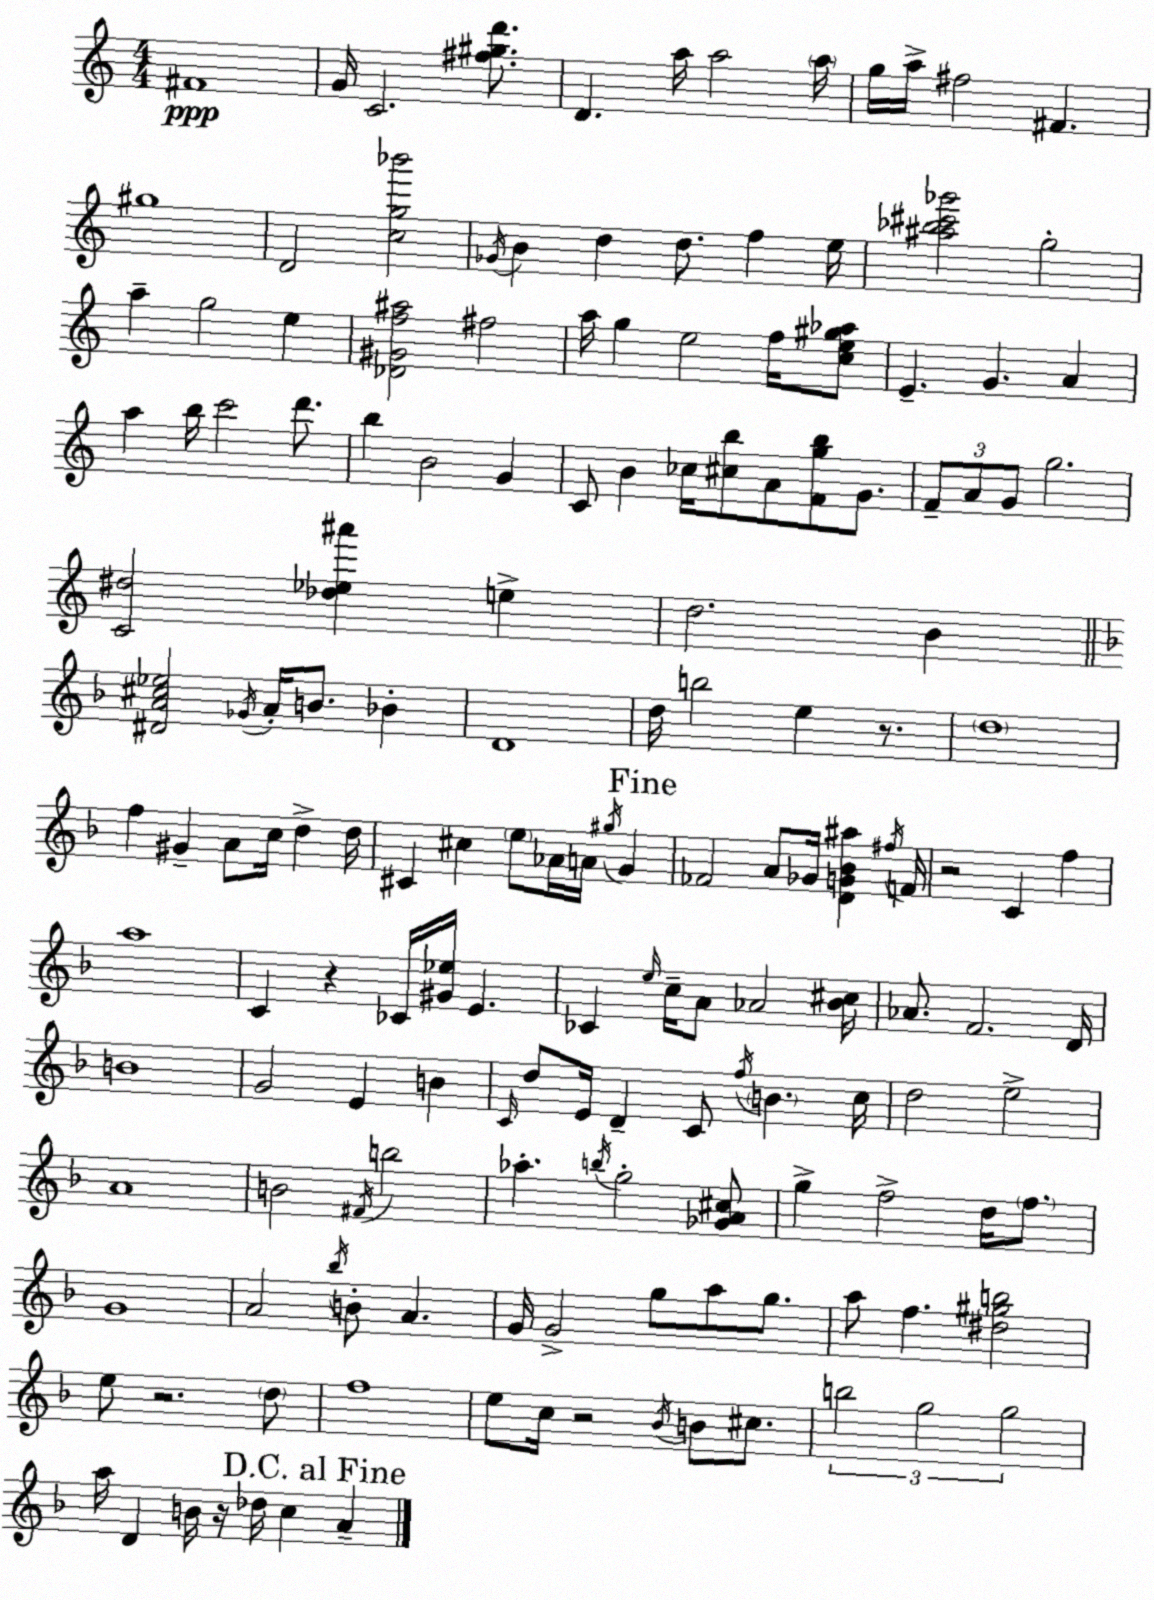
X:1
T:
M:4/4
L:1/8
K:Am
!ppp!^F8 | G/2 C6 [^f^gd']3/2 | D3 a/2 a4 a/2 | g/2 !accent!a/2 ^f4 ^F3 |
^g8 | D4 [cg_b']4 | {/_G/2} B2 d2 d3/2 f2 e/2 | [^a_b^c'_g']4 .=g4 |
!tenuto!a2 g4 e2 | [_D^Gf^a]4 ^f4 | a/2 g2 e4 f/2 [ce^g_a] | !tenuto!E3 G3 A2 |
a2 b/2 c'4 d'3/2 | b2 B4 G2 | C B2 _c/2 [^cb] A [Fgb] G3/2 | (3!tenuto!F A G g6 |
[C^d]4 [_d_e^a']2 !accent!=e2 | d6 B2 ||
K:F
[^DA^c_e]4 {/_G/2} .A/2 =B3/2 ._B2 | D8 | d/2 =b4 e2 z3/2 | d8 |
f2 !tenuto!^G2 A c/2 !accent!d2 d/2 | ^C2 ^c2 e _A/2 =A/2 {/^g/2} =G2 "^Fine"| _F4 A _G/2 [D=GB^a]2 {/^f/2} =F/2 | z4 C2 f2 |
a8 | C2 z2 _C/2 [^G_e]/2 =E3 | _C2 {e/2} !tenuto!=c/2 A _A4 [B^c]/2 | _A3/2 F6 D/2 |
=B8 | G4 E2 =B2 | {C/2} d E/2 !tenuto!D2 C {/f/2} =B3 c/2 | d4 !accent!e4 |
A8 | =B4 {/^F/2} =b4 | ._a3 {/=b/2} .g4 [_G=A^c] | !accent!g2 !accent!f4 d/2 f3/2 |
G8 | A4 {/b/2} .=B A3 | G/2 !accent!G4 g a g3/2 | a f3 [^d^g=b]4 |
e z6 d | f8 | e c/2 z4 {/B/2} =B ^c3/2 | (3=b4 g4 g4 |
a/2 D2 =B/2 z/2 _d/2 c2 !tenuto!A2 "^D.C. al Fine"|]